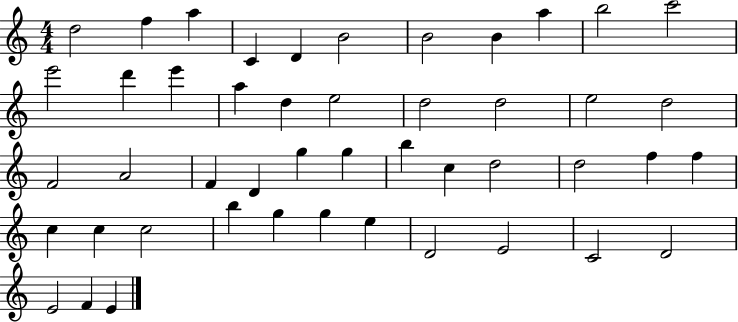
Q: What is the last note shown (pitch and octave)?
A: E4